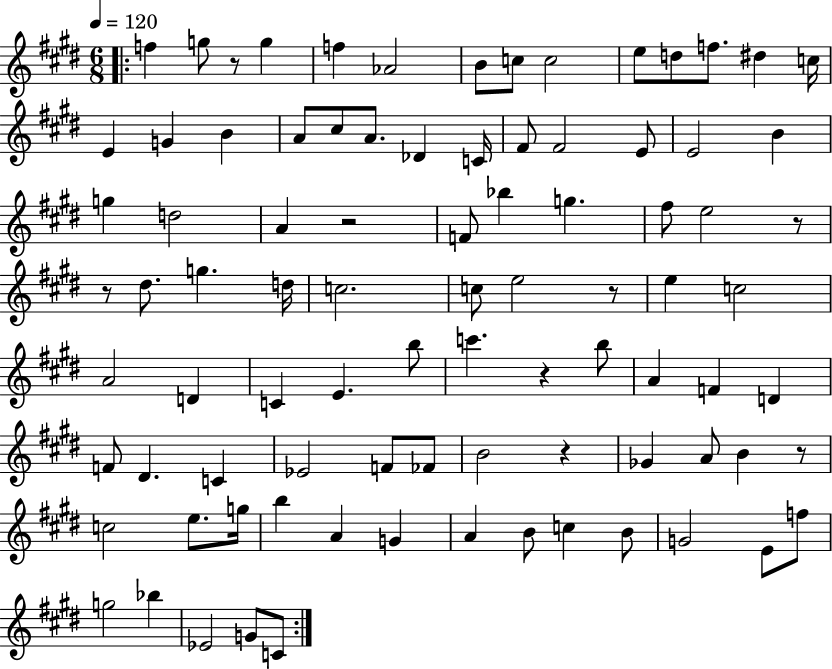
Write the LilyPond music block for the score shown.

{
  \clef treble
  \numericTimeSignature
  \time 6/8
  \key e \major
  \tempo 4 = 120
  \repeat volta 2 { \bar ".|:" f''4 g''8 r8 g''4 | f''4 aes'2 | b'8 c''8 c''2 | e''8 d''8 f''8. dis''4 c''16 | \break e'4 g'4 b'4 | a'8 cis''8 a'8. des'4 c'16 | fis'8 fis'2 e'8 | e'2 b'4 | \break g''4 d''2 | a'4 r2 | f'8 bes''4 g''4. | fis''8 e''2 r8 | \break r8 dis''8. g''4. d''16 | c''2. | c''8 e''2 r8 | e''4 c''2 | \break a'2 d'4 | c'4 e'4. b''8 | c'''4. r4 b''8 | a'4 f'4 d'4 | \break f'8 dis'4. c'4 | ees'2 f'8 fes'8 | b'2 r4 | ges'4 a'8 b'4 r8 | \break c''2 e''8. g''16 | b''4 a'4 g'4 | a'4 b'8 c''4 b'8 | g'2 e'8 f''8 | \break g''2 bes''4 | ees'2 g'8 c'8 | }
}